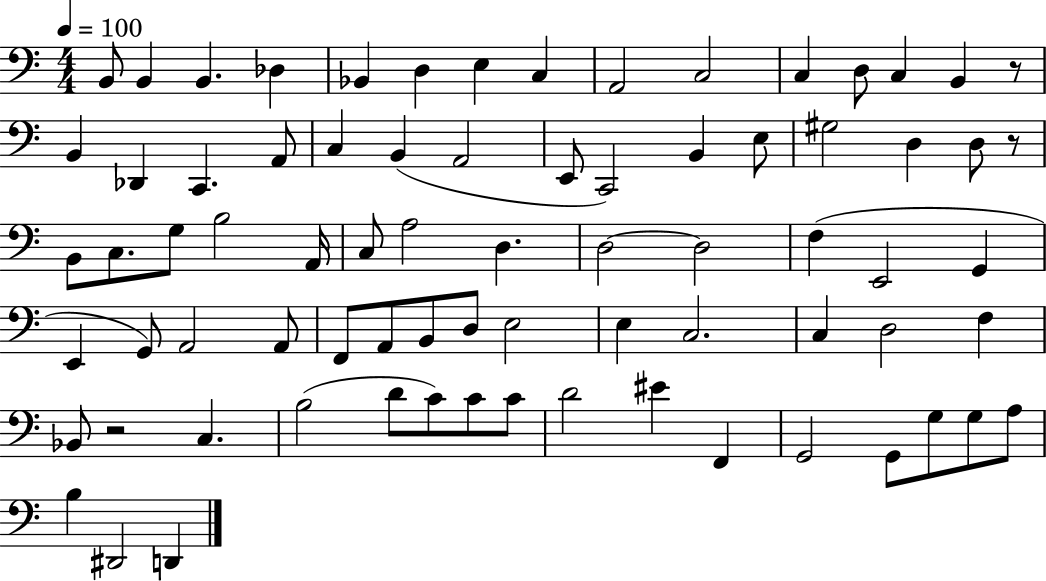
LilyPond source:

{
  \clef bass
  \numericTimeSignature
  \time 4/4
  \key c \major
  \tempo 4 = 100
  b,8 b,4 b,4. des4 | bes,4 d4 e4 c4 | a,2 c2 | c4 d8 c4 b,4 r8 | \break b,4 des,4 c,4. a,8 | c4 b,4( a,2 | e,8 c,2) b,4 e8 | gis2 d4 d8 r8 | \break b,8 c8. g8 b2 a,16 | c8 a2 d4. | d2~ d2 | f4( e,2 g,4 | \break e,4 g,8) a,2 a,8 | f,8 a,8 b,8 d8 e2 | e4 c2. | c4 d2 f4 | \break bes,8 r2 c4. | b2( d'8 c'8) c'8 c'8 | d'2 eis'4 f,4 | g,2 g,8 g8 g8 a8 | \break b4 dis,2 d,4 | \bar "|."
}